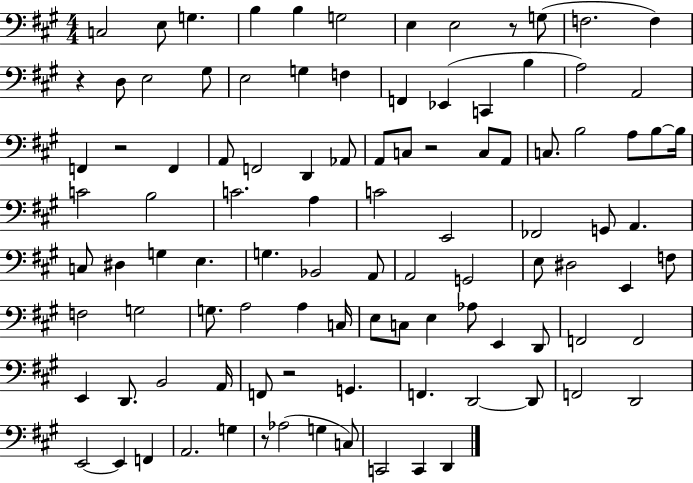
{
  \clef bass
  \numericTimeSignature
  \time 4/4
  \key a \major
  c2 e8 g4. | b4 b4 g2 | e4 e2 r8 g8( | f2. f4) | \break r4 d8 e2 gis8 | e2 g4 f4 | f,4 ees,4( c,4 b4 | a2) a,2 | \break f,4 r2 f,4 | a,8 f,2 d,4 aes,8 | a,8 c8 r2 c8 a,8 | c8. b2 a8 b8~ b16 | \break c'2 b2 | c'2. a4 | c'2 e,2 | fes,2 g,8 a,4. | \break c8 dis4 g4 e4. | g4. bes,2 a,8 | a,2 g,2 | e8 dis2 e,4 f8 | \break f2 g2 | g8. a2 a4 c16 | e8 c8 e4 aes8 e,4 d,8 | f,2 f,2 | \break e,4 d,8. b,2 a,16 | f,8 r2 g,4. | f,4. d,2~ d,8 | f,2 d,2 | \break e,2~ e,4 f,4 | a,2. g4 | r8 aes2( g4 c8) | c,2 c,4 d,4 | \break \bar "|."
}